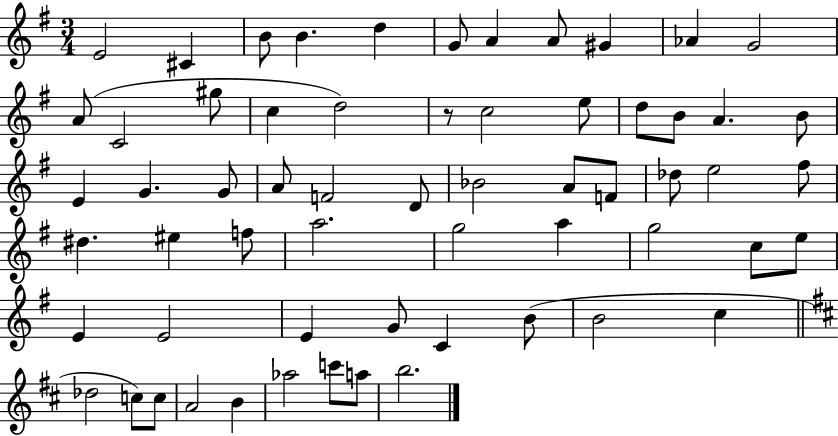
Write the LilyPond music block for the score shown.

{
  \clef treble
  \numericTimeSignature
  \time 3/4
  \key g \major
  e'2 cis'4 | b'8 b'4. d''4 | g'8 a'4 a'8 gis'4 | aes'4 g'2 | \break a'8( c'2 gis''8 | c''4 d''2) | r8 c''2 e''8 | d''8 b'8 a'4. b'8 | \break e'4 g'4. g'8 | a'8 f'2 d'8 | bes'2 a'8 f'8 | des''8 e''2 fis''8 | \break dis''4. eis''4 f''8 | a''2. | g''2 a''4 | g''2 c''8 e''8 | \break e'4 e'2 | e'4 g'8 c'4 b'8( | b'2 c''4 | \bar "||" \break \key d \major des''2 c''8) c''8 | a'2 b'4 | aes''2 c'''8 a''8 | b''2. | \break \bar "|."
}